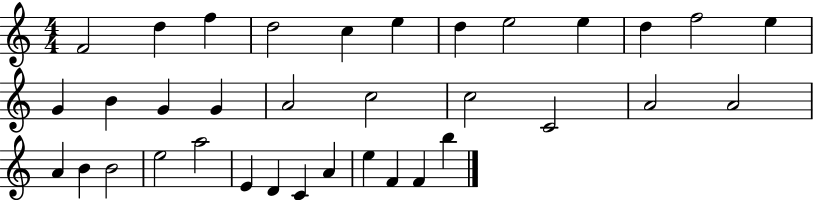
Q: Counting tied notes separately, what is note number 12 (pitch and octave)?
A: E5